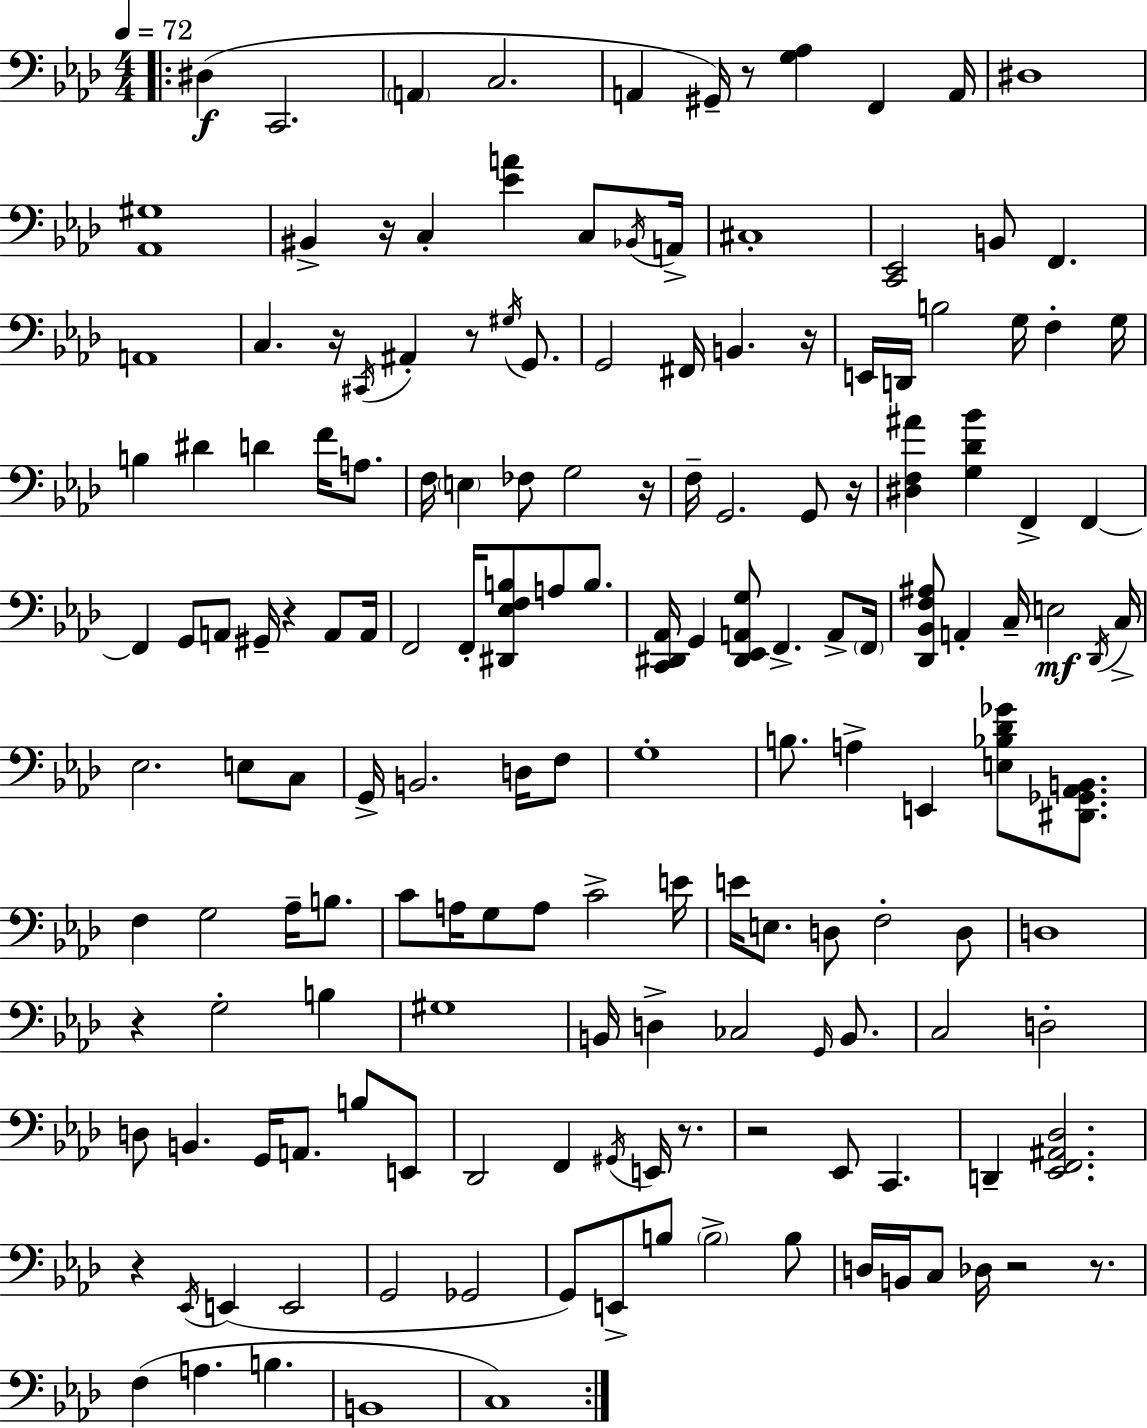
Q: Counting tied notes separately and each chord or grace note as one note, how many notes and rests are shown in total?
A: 161